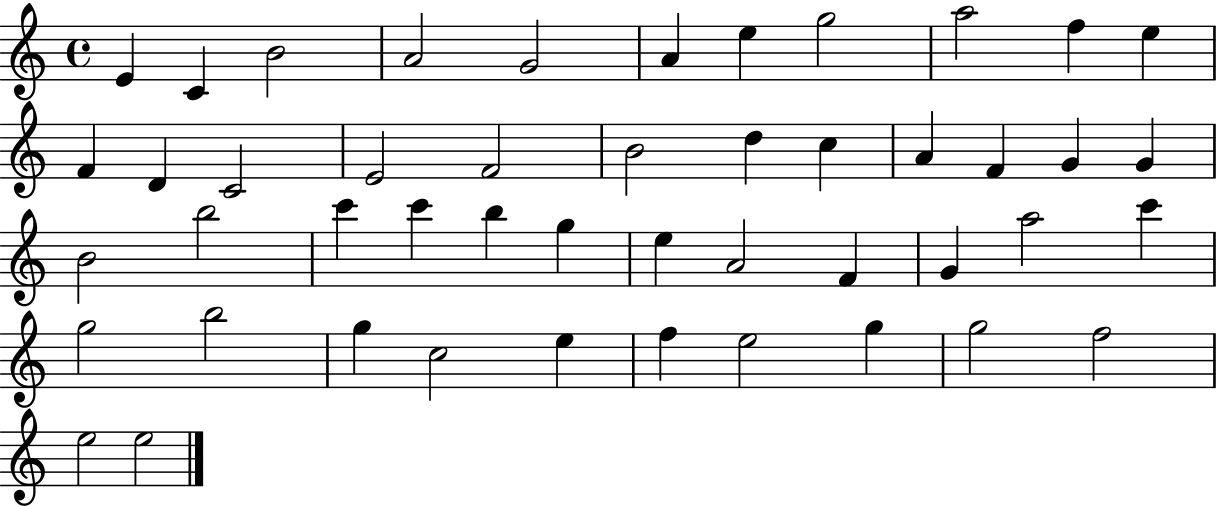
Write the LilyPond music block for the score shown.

{
  \clef treble
  \time 4/4
  \defaultTimeSignature
  \key c \major
  e'4 c'4 b'2 | a'2 g'2 | a'4 e''4 g''2 | a''2 f''4 e''4 | \break f'4 d'4 c'2 | e'2 f'2 | b'2 d''4 c''4 | a'4 f'4 g'4 g'4 | \break b'2 b''2 | c'''4 c'''4 b''4 g''4 | e''4 a'2 f'4 | g'4 a''2 c'''4 | \break g''2 b''2 | g''4 c''2 e''4 | f''4 e''2 g''4 | g''2 f''2 | \break e''2 e''2 | \bar "|."
}